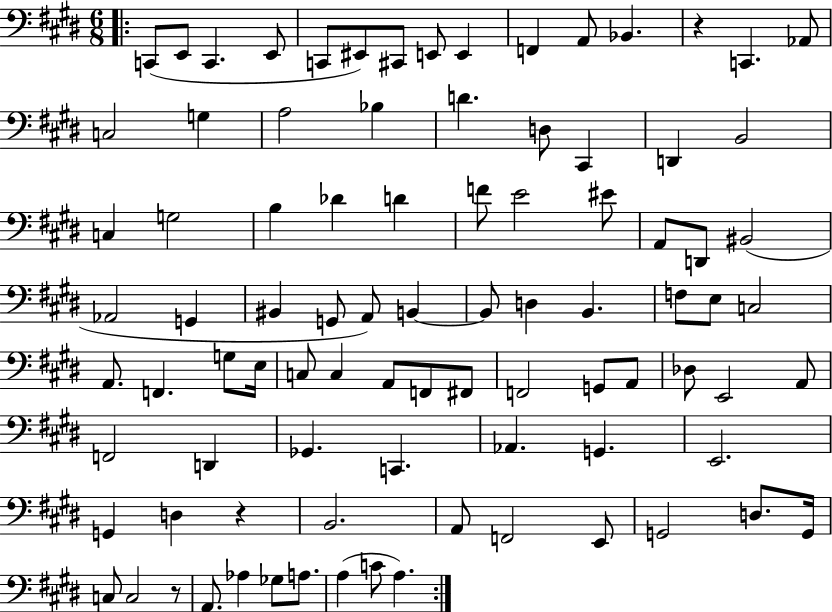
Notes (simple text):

C2/e E2/e C2/q. E2/e C2/e E#2/e C#2/e E2/e E2/q F2/q A2/e Bb2/q. R/q C2/q. Ab2/e C3/h G3/q A3/h Bb3/q D4/q. D3/e C#2/q D2/q B2/h C3/q G3/h B3/q Db4/q D4/q F4/e E4/h E#4/e A2/e D2/e B#2/h Ab2/h G2/q B#2/q G2/e A2/e B2/q B2/e D3/q B2/q. F3/e E3/e C3/h A2/e. F2/q. G3/e E3/s C3/e C3/q A2/e F2/e F#2/e F2/h G2/e A2/e Db3/e E2/h A2/e F2/h D2/q Gb2/q. C2/q. Ab2/q. G2/q. E2/h. G2/q D3/q R/q B2/h. A2/e F2/h E2/e G2/h D3/e. G2/s C3/e C3/h R/e A2/e. Ab3/q Gb3/e A3/e. A3/q C4/e A3/q.